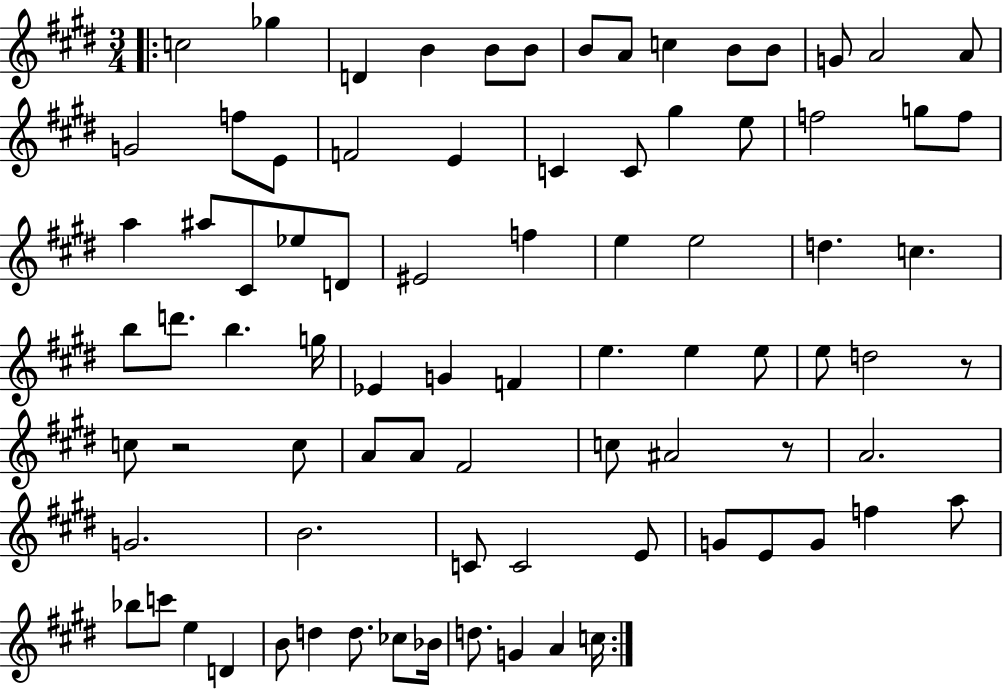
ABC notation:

X:1
T:
M:3/4
L:1/8
K:E
|: =c4 _g2 | =D2 B2 B B | B A =c2 B B | =G A4 A |
=G4 =f E | =F4 E2 | =C2 =C g2 e | =f4 =g =f |
a2 ^a C _e =D | ^E4 =f2 | e2 e4 | =d3 =c3 |
b =d'3/2 b3 =g/2 | _E2 =G2 =F2 | e3 e2 e | e =d4 z |
=c z4 =c | A A F4 | =c ^A4 z | A6 |
=G6 | B6 | =C =C4 E | =G E =G =f2 a |
_b =c' e2 =D2 | B =d2 =d3/2 _c _B/2 | =d3/2 =G2 A2 =c/2 :|